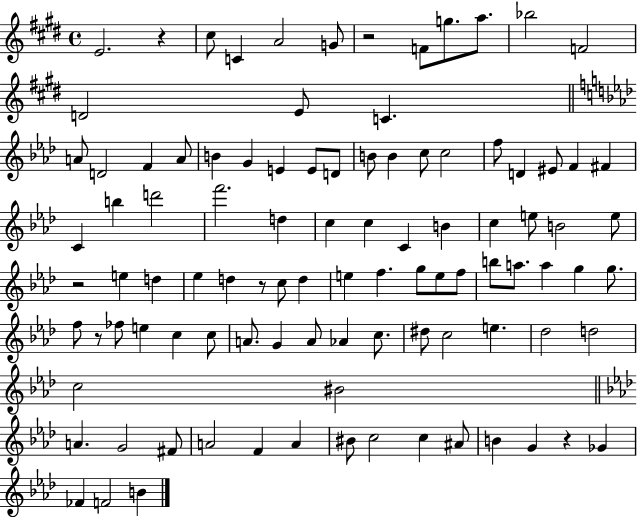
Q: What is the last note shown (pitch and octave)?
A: B4